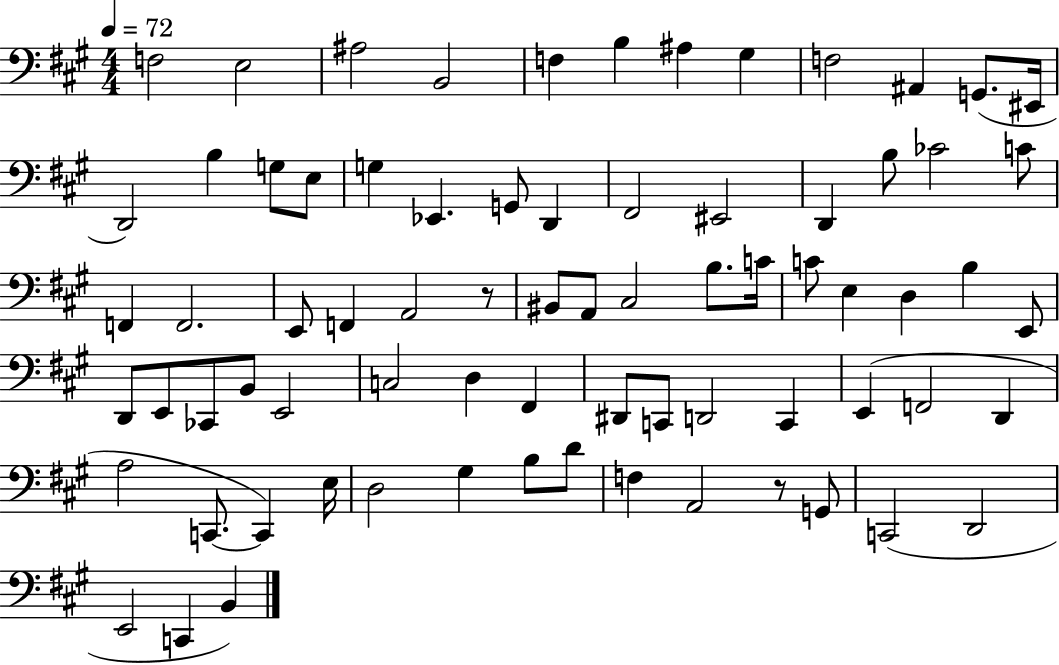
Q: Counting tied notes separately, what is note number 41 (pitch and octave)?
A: E2